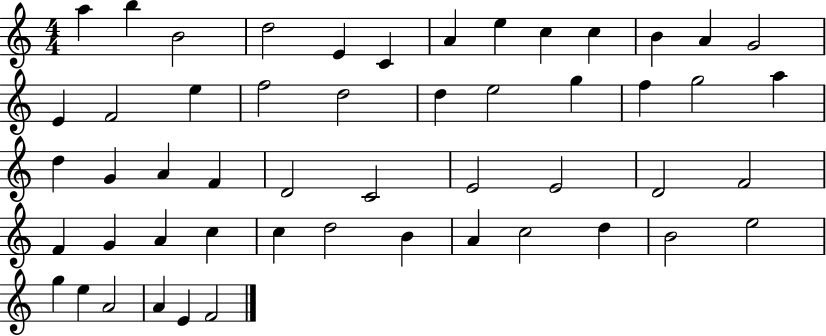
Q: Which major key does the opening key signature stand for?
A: C major